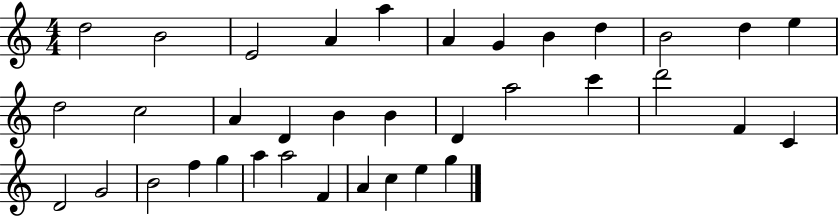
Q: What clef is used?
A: treble